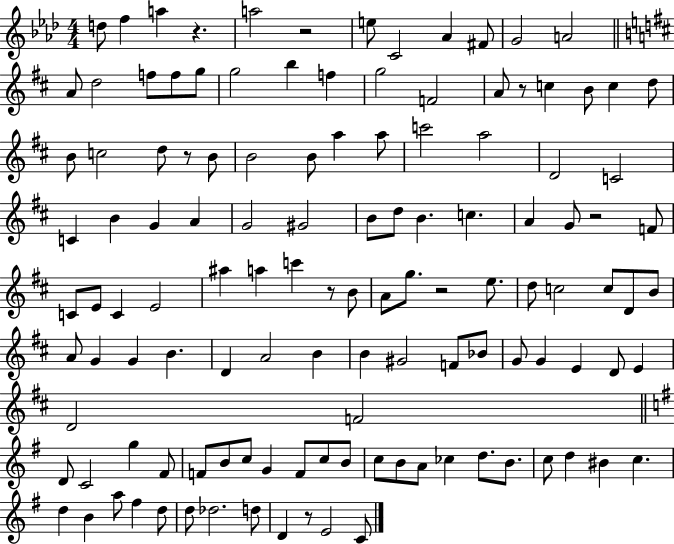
{
  \clef treble
  \numericTimeSignature
  \time 4/4
  \key aes \major
  d''8 f''4 a''4 r4. | a''2 r2 | e''8 c'2 aes'4 fis'8 | g'2 a'2 | \break \bar "||" \break \key b \minor a'8 d''2 f''8 f''8 g''8 | g''2 b''4 f''4 | g''2 f'2 | a'8 r8 c''4 b'8 c''4 d''8 | \break b'8 c''2 d''8 r8 b'8 | b'2 b'8 a''4 a''8 | c'''2 a''2 | d'2 c'2 | \break c'4 b'4 g'4 a'4 | g'2 gis'2 | b'8 d''8 b'4. c''4. | a'4 g'8 r2 f'8 | \break c'8 e'8 c'4 e'2 | ais''4 a''4 c'''4 r8 b'8 | a'8 g''8. r2 e''8. | d''8 c''2 c''8 d'8 b'8 | \break a'8 g'4 g'4 b'4. | d'4 a'2 b'4 | b'4 gis'2 f'8 bes'8 | g'8 g'4 e'4 d'8 e'4 | \break d'2 f'2 | \bar "||" \break \key g \major d'8 c'2 g''4 fis'8 | f'8 b'8 c''8 g'4 f'8 c''8 b'8 | c''8 b'8 a'8 ces''4 d''8. b'8. | c''8 d''4 bis'4 c''4. | \break d''4 b'4 a''8 fis''4 d''8 | d''8 des''2. d''8 | d'4 r8 e'2 c'8 | \bar "|."
}